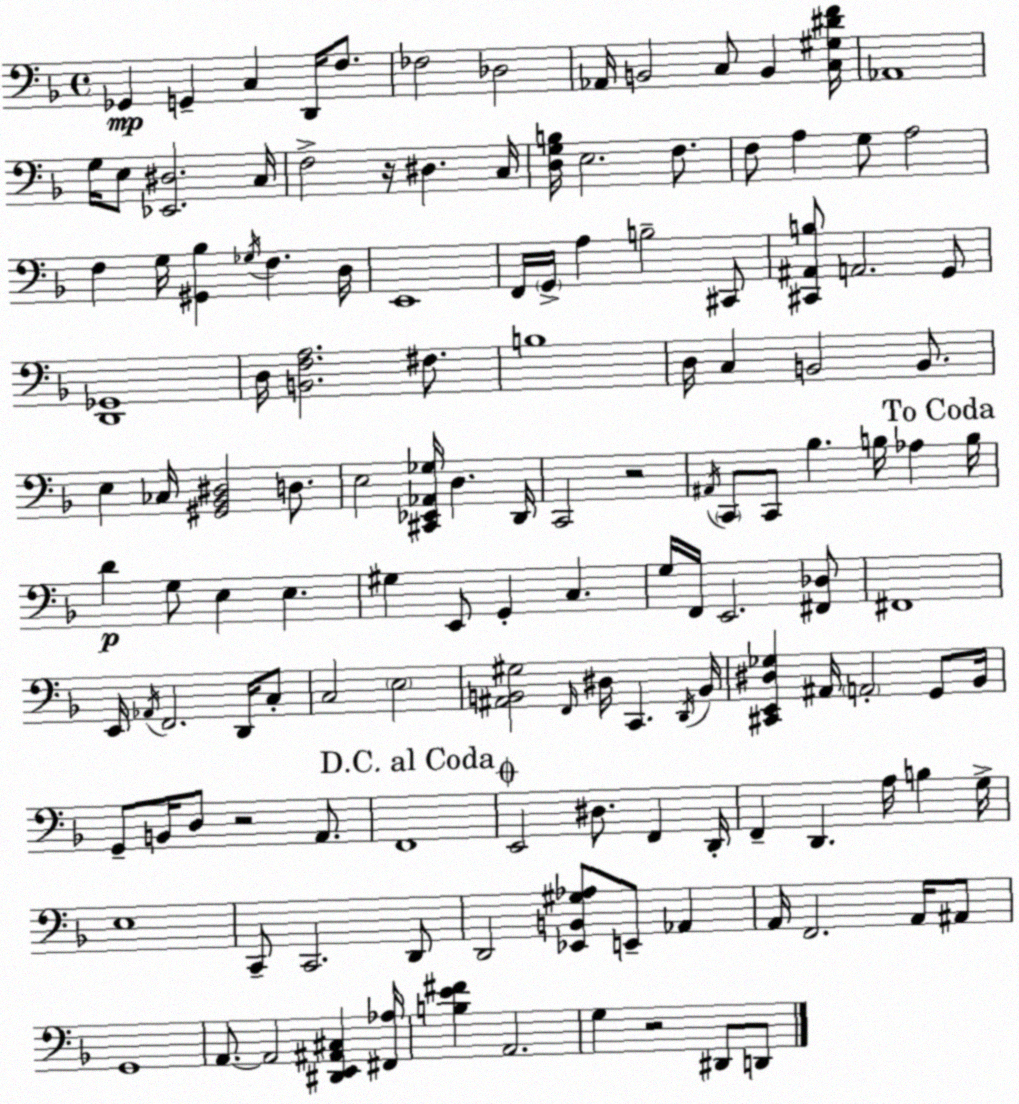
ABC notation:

X:1
T:
M:C
L:1/8
K:F clef=bass
!mp!_G,,2 !tenuto!=G,,2 C,2 D,,/2 F,3/2 | _F,4 _D,4 | _A,,/2 =B,,4 C, =B,,2 [C,^G,^DF]/2 | _A,,8 |
G,/2 E, [_E,,^D,]6 C,/2 | !accent!F,4 z/2 ^D,3 C,/2 | [D,G,=B,]/2 E,6 F,3/2 | F, A,2 G, A,4 |
F,2 G,/2 [^G,,B,]2 {/_G,/2} F,3 D,/2 | E,,8 | F,,/2 !accent!G,,/2 A,2 !tenuto!=B,4 ^C,, | [^C,,^A,,=B,] =A,,6 G,, |
[D,,_G,,]8 | D,/2 [=B,,F,A,]6 ^F,3/2 | =B,8 | D,/2 C,2 =B,,4 =B,,3/2 |
E,2 _C,/2 [^G,,B,,^D,]4 =D,3/2 | E,4 [^C,,_E,,_A,,_G,]/2 D,3 D,,/2 | C,,4 z4 | {/^A,,/2} C,, C,, B,3 =B,/2 _A,2 =B,/2 "^To Coda"|
!p!D2 G, E,2 E,3 | ^G,2 E,, .=G,,2 C,3 | G,/2 F,,/2 E,,6 [^F,,_D,] | ^F,,8 |
E,,/2 {/_A,,/2} F,,6 D,,/2 .C, | C,4 E,4 | [^A,,=B,,^G,]4 {F,,/2} ^D,/2 C,,3 {/=D,,/2} =B,,/2 | [^C,,E,,^D,_G,]2 ^A,,/2 .=A,,4 =G,, B,,/2 |
!tenuto!G,, =B,,/2 D, z4 A,,3/2 | F,,8 "^D.C. al Coda"| !coda!E,,4 ^D,3/2 F,,2 .=D,,/2 | !tenuto!F,,2 D,,3 A,/2 =B,2 !accent!G,/2 |
E,8 | !tenuto!C,, C,,6 D,, | D,,4 [_E,,=B,,^G,_A,] !tenuto!=E,, _A,,2 | A,,/2 F,,6 A,,/2 ^A,, |
G,,8 | A,,3/2- A,,4 [^D,,E,,^A,,^C,]2 [^F,,_A,]/2 | [=B,E^F]2 A,,6 | G,2 z4 ^D,, =D,, |]